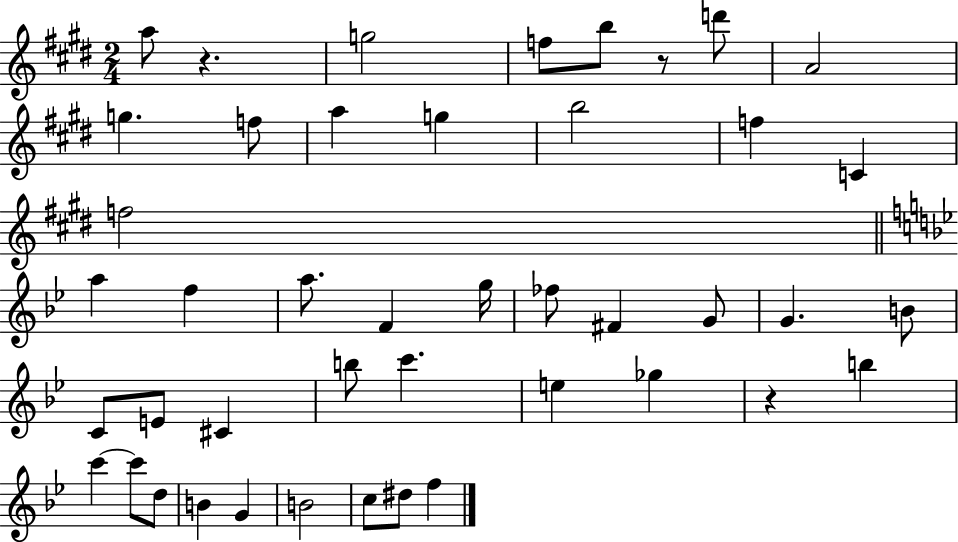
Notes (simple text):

A5/e R/q. G5/h F5/e B5/e R/e D6/e A4/h G5/q. F5/e A5/q G5/q B5/h F5/q C4/q F5/h A5/q F5/q A5/e. F4/q G5/s Fb5/e F#4/q G4/e G4/q. B4/e C4/e E4/e C#4/q B5/e C6/q. E5/q Gb5/q R/q B5/q C6/q C6/e D5/e B4/q G4/q B4/h C5/e D#5/e F5/q